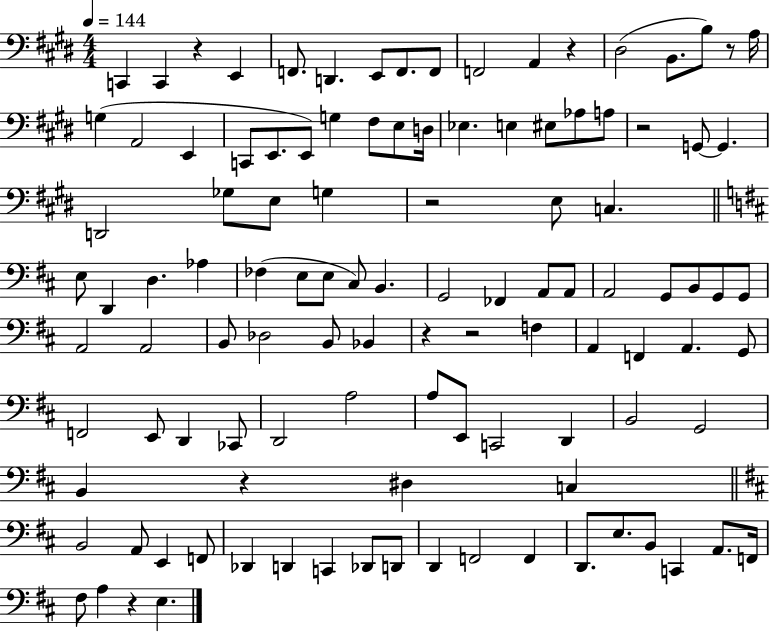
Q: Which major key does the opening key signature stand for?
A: E major